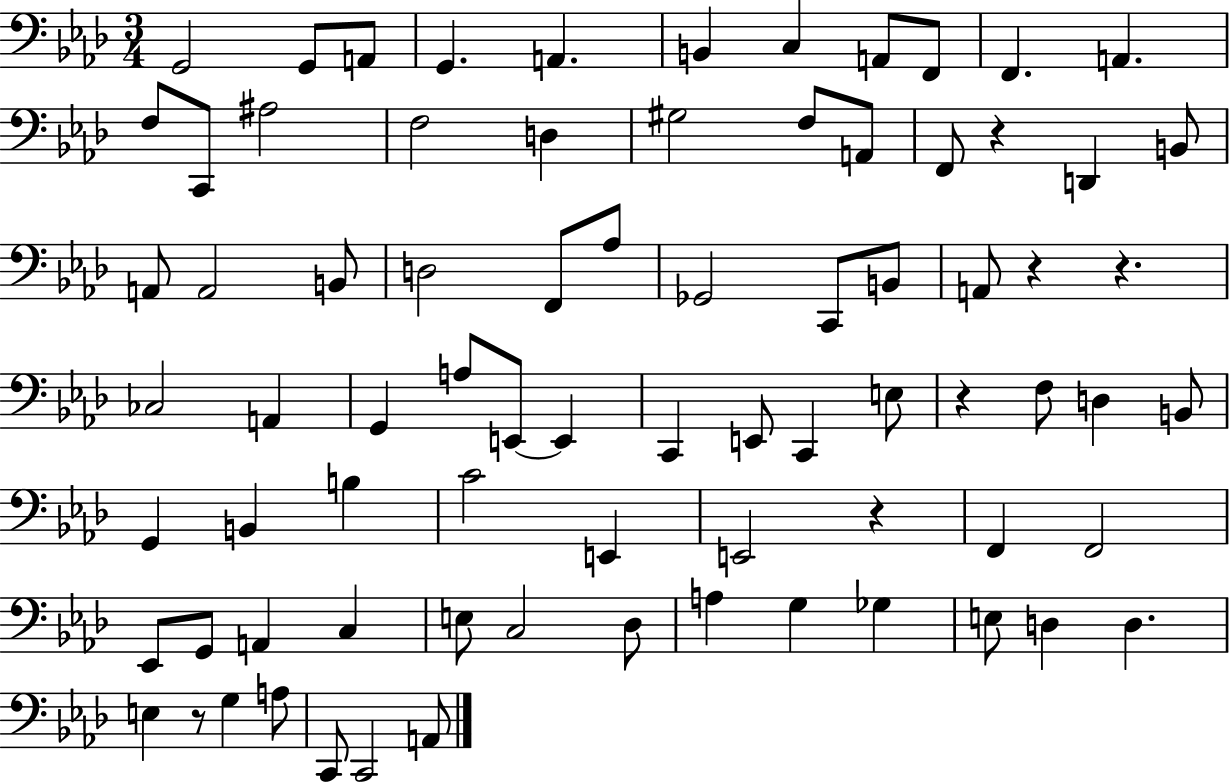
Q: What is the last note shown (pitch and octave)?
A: A2